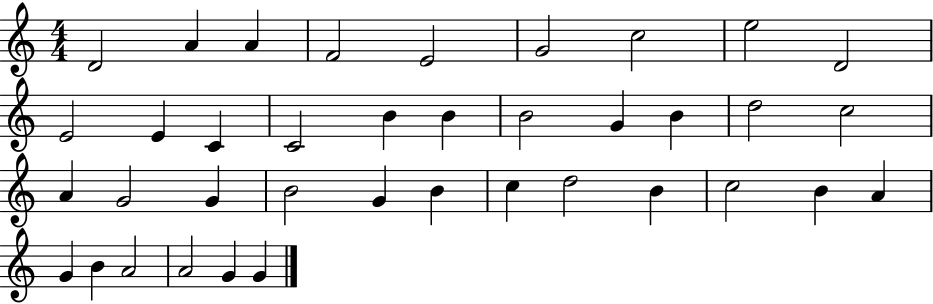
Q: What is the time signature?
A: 4/4